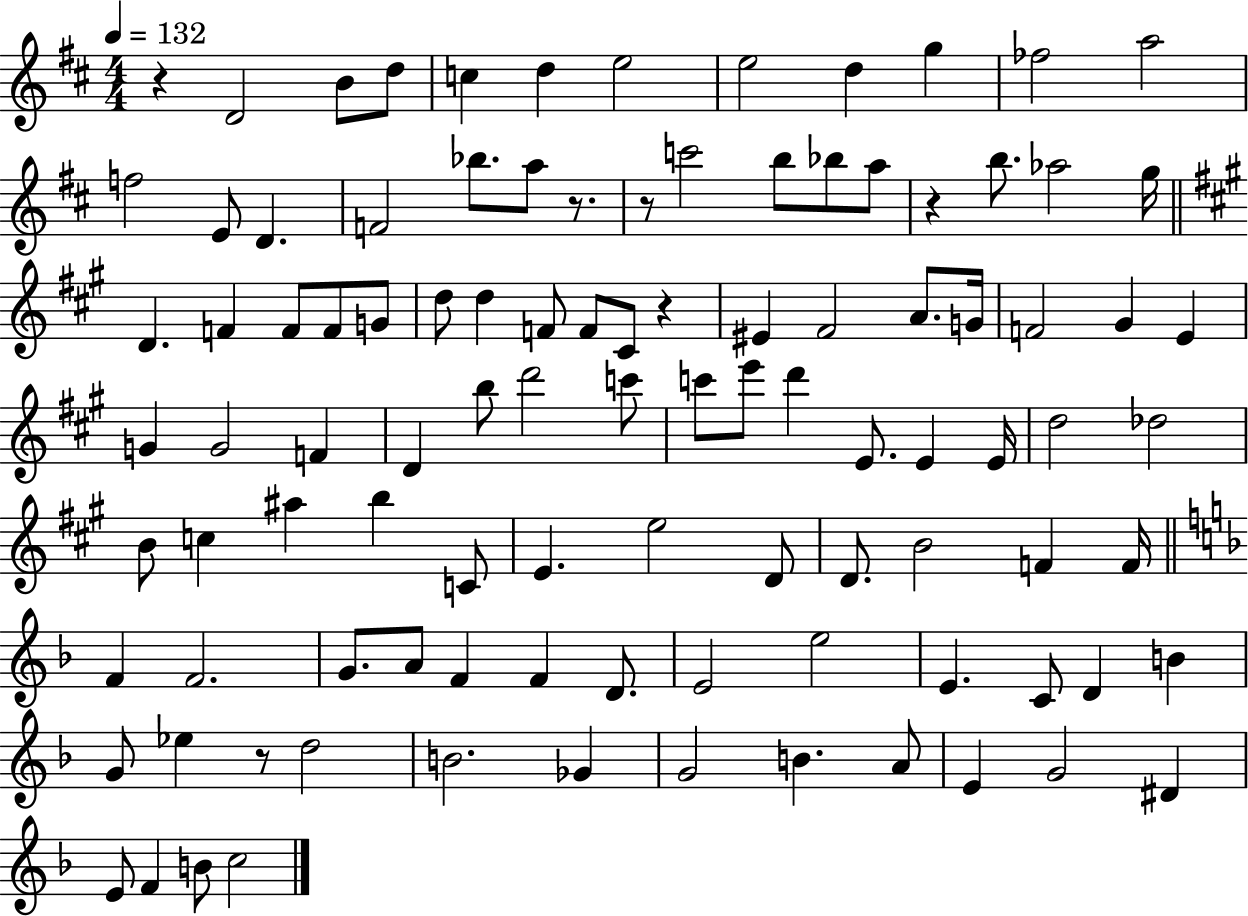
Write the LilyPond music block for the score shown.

{
  \clef treble
  \numericTimeSignature
  \time 4/4
  \key d \major
  \tempo 4 = 132
  r4 d'2 b'8 d''8 | c''4 d''4 e''2 | e''2 d''4 g''4 | fes''2 a''2 | \break f''2 e'8 d'4. | f'2 bes''8. a''8 r8. | r8 c'''2 b''8 bes''8 a''8 | r4 b''8. aes''2 g''16 | \break \bar "||" \break \key a \major d'4. f'4 f'8 f'8 g'8 | d''8 d''4 f'8 f'8 cis'8 r4 | eis'4 fis'2 a'8. g'16 | f'2 gis'4 e'4 | \break g'4 g'2 f'4 | d'4 b''8 d'''2 c'''8 | c'''8 e'''8 d'''4 e'8. e'4 e'16 | d''2 des''2 | \break b'8 c''4 ais''4 b''4 c'8 | e'4. e''2 d'8 | d'8. b'2 f'4 f'16 | \bar "||" \break \key d \minor f'4 f'2. | g'8. a'8 f'4 f'4 d'8. | e'2 e''2 | e'4. c'8 d'4 b'4 | \break g'8 ees''4 r8 d''2 | b'2. ges'4 | g'2 b'4. a'8 | e'4 g'2 dis'4 | \break e'8 f'4 b'8 c''2 | \bar "|."
}